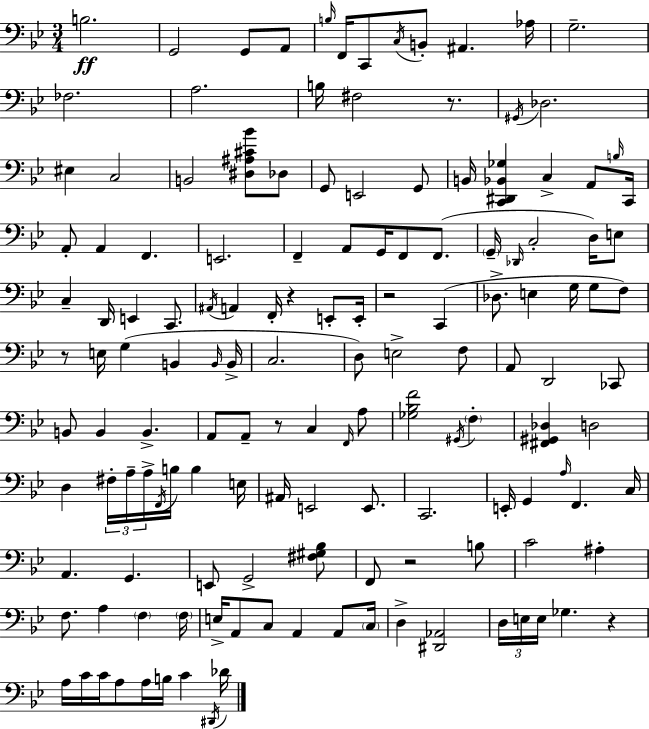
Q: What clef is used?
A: bass